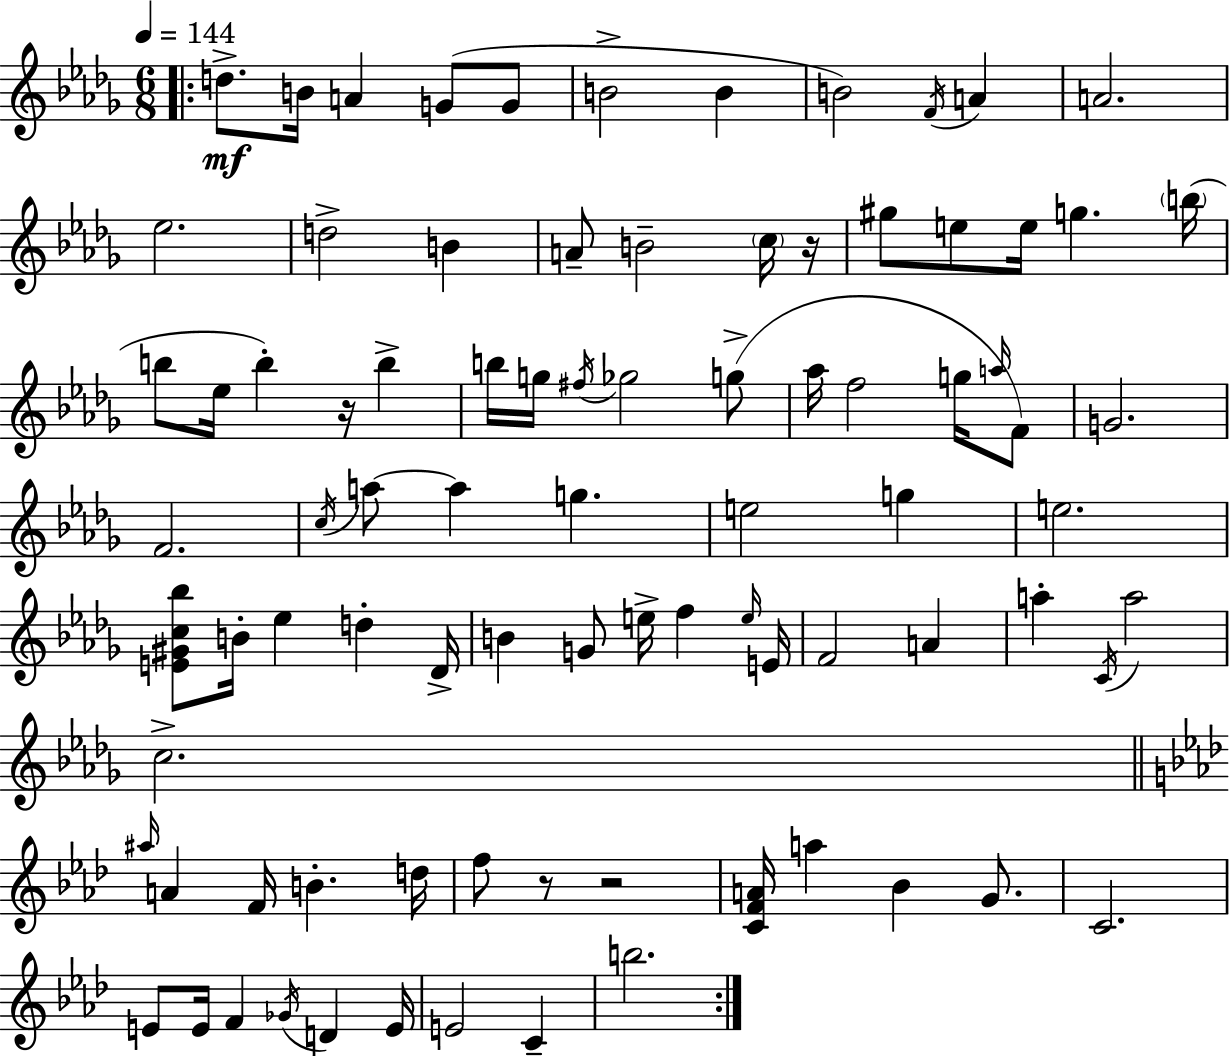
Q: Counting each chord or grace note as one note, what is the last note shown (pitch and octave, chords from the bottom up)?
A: B5